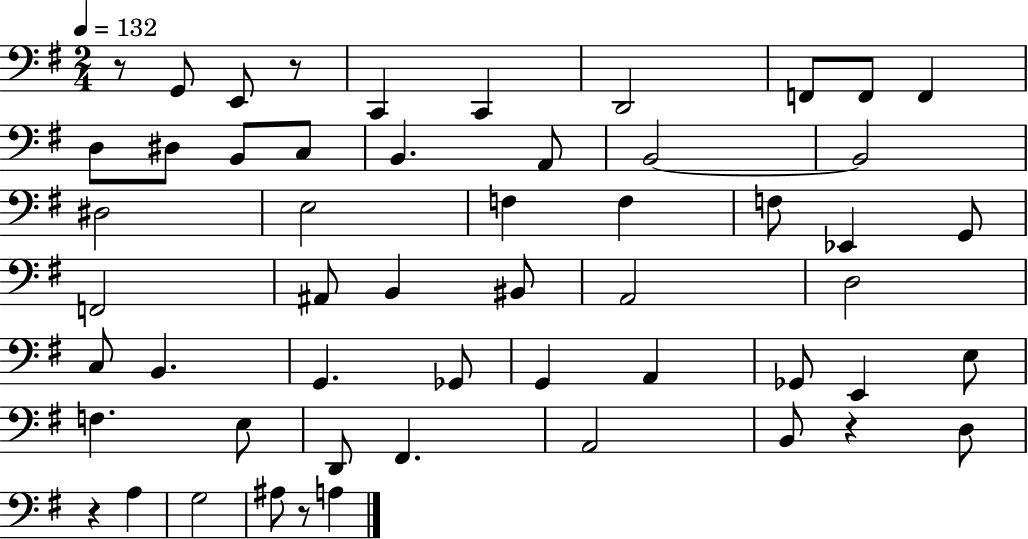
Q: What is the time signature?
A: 2/4